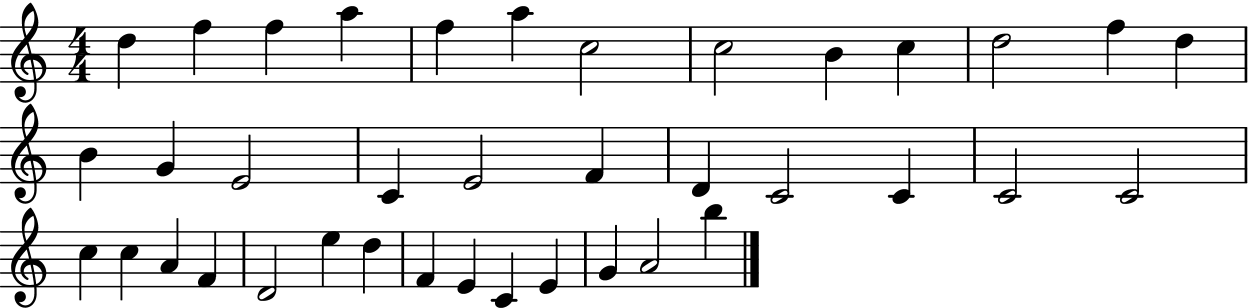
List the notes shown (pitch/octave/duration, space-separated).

D5/q F5/q F5/q A5/q F5/q A5/q C5/h C5/h B4/q C5/q D5/h F5/q D5/q B4/q G4/q E4/h C4/q E4/h F4/q D4/q C4/h C4/q C4/h C4/h C5/q C5/q A4/q F4/q D4/h E5/q D5/q F4/q E4/q C4/q E4/q G4/q A4/h B5/q